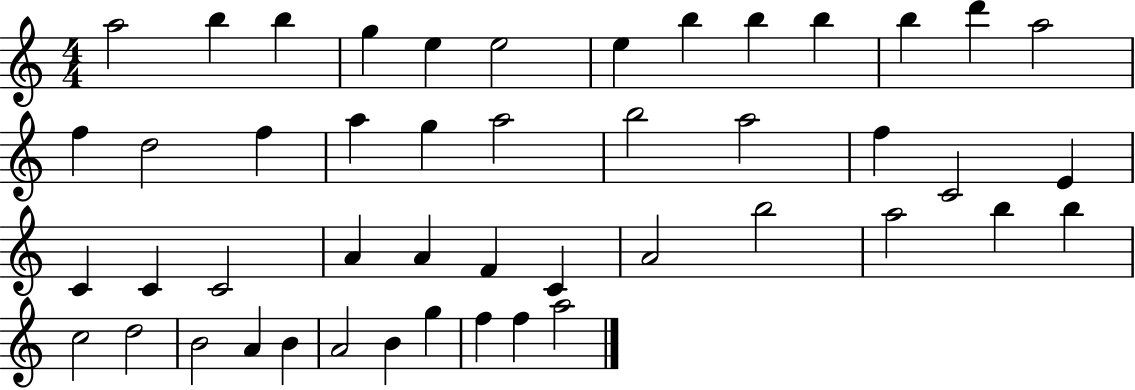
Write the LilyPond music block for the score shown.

{
  \clef treble
  \numericTimeSignature
  \time 4/4
  \key c \major
  a''2 b''4 b''4 | g''4 e''4 e''2 | e''4 b''4 b''4 b''4 | b''4 d'''4 a''2 | \break f''4 d''2 f''4 | a''4 g''4 a''2 | b''2 a''2 | f''4 c'2 e'4 | \break c'4 c'4 c'2 | a'4 a'4 f'4 c'4 | a'2 b''2 | a''2 b''4 b''4 | \break c''2 d''2 | b'2 a'4 b'4 | a'2 b'4 g''4 | f''4 f''4 a''2 | \break \bar "|."
}